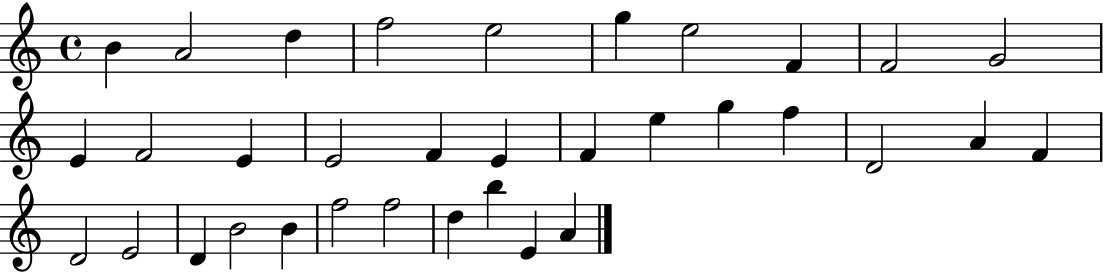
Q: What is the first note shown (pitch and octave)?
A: B4